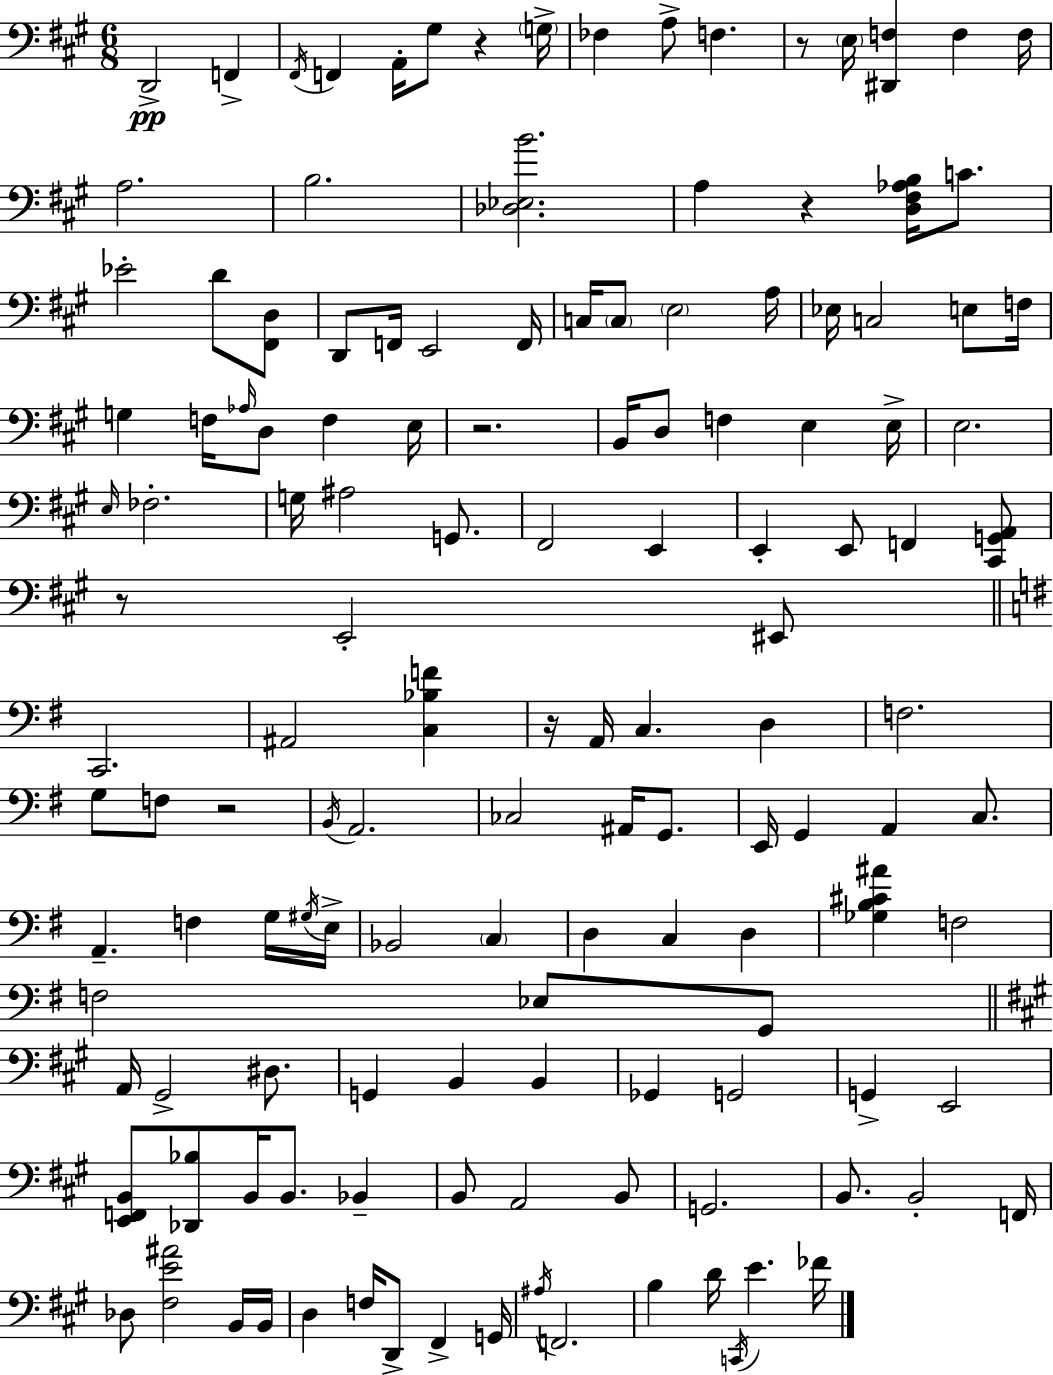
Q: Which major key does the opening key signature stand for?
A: A major